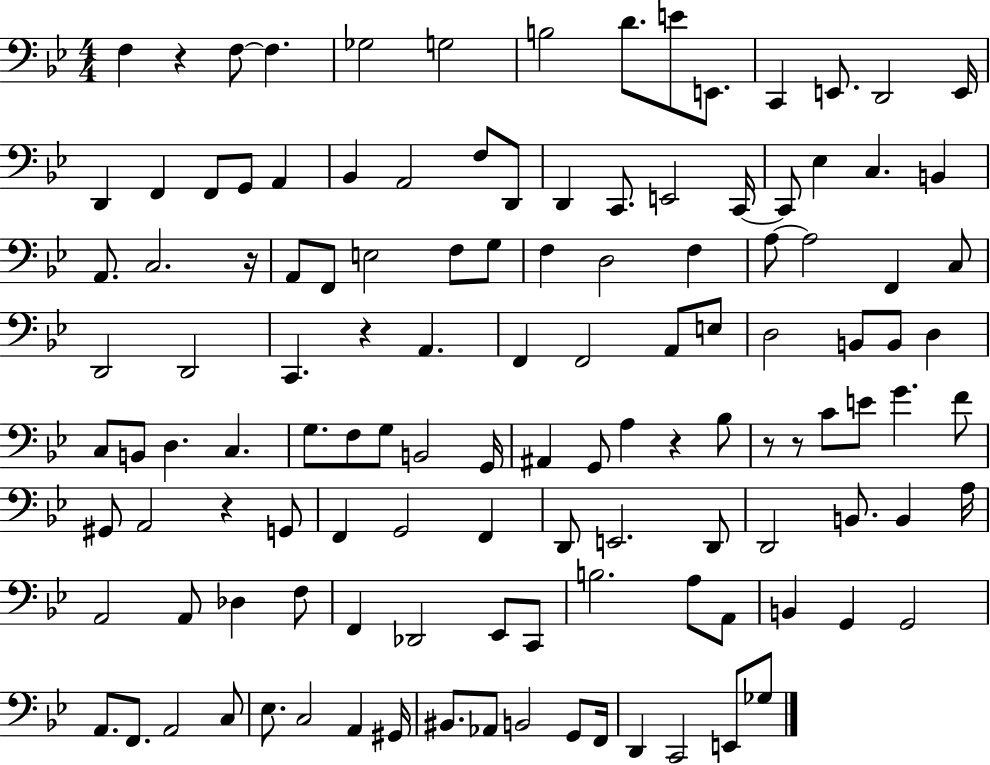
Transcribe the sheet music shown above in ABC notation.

X:1
T:
M:4/4
L:1/8
K:Bb clef=bass
F,2 z2 F,- F,3 | _G,4 =G,4 | =B,4 D3/2 =E =E,,3/2 | C,,2 =E,,3/2 D,,4 =E,,/2 |
D,,2 F,,2 F,, G,, A,,2 | B,,2 A,,4 F, D,, | D,,2 C,,3/2 =E,,4 C,,/2- | C,, E,2 C,3 =B,,2 |
A,,3/2 C,6 z/2 | A,, F,, =E,4 F, G, | F,2 D,4 F,2 | A,- A,4 F,,2 C, |
D,,4 D,,4 | C,,3 z2 A,,3 | F,,2 F,,4 A,, =E, | D,4 =B,, =B,, D,2 |
C, =B,, D,3 C,3 | G,3/2 F, G, =B,,4 G,,/2 | ^A,,2 G,, =A,2 z2 B, | z z C =E G3 F |
^G,, A,,4 z2 =G,, | F,,2 G,,4 F,,2 | D,, =E,,6 D,, | D,,4 =B,,3/2 =B,,2 A,/2 |
A,,4 A,, _D,2 F, | F,,2 _D,,4 E,, C,, | =B,6 A, A,, | =B,,2 G,,2 G,,4 |
A,,3/2 F,,3/2 A,,4 C, | E,3/2 C,4 A,,2 ^G,,/2 | ^B,,3/2 _A,, =B,,4 G,, F,,/2 | D,,2 C,,4 =E,, _G, |]